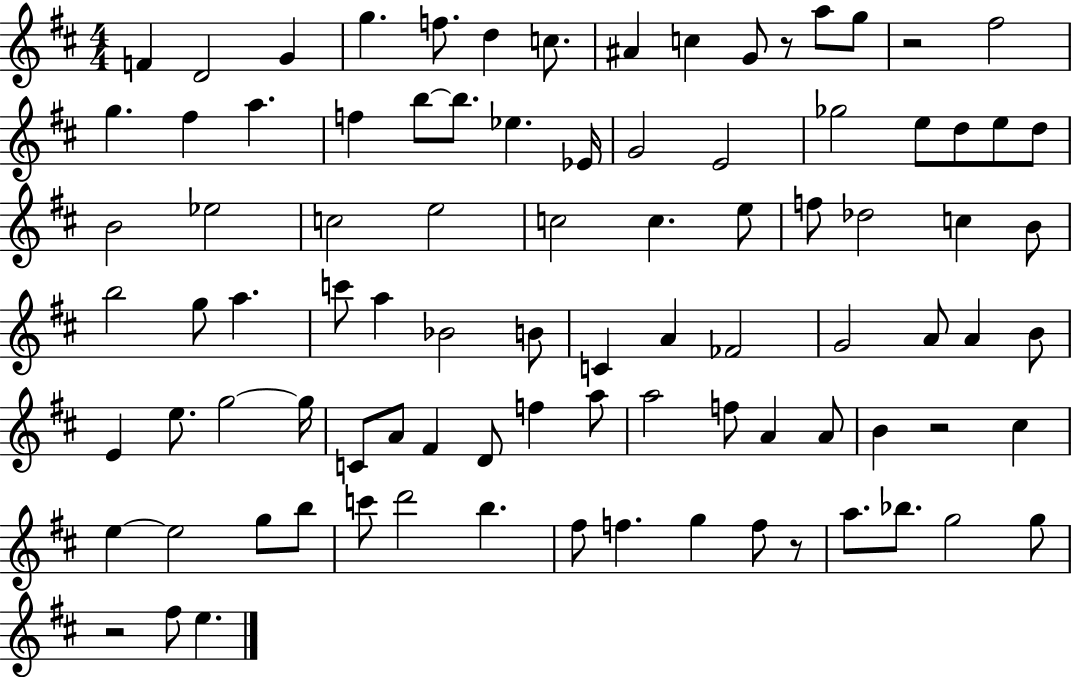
{
  \clef treble
  \numericTimeSignature
  \time 4/4
  \key d \major
  f'4 d'2 g'4 | g''4. f''8. d''4 c''8. | ais'4 c''4 g'8 r8 a''8 g''8 | r2 fis''2 | \break g''4. fis''4 a''4. | f''4 b''8~ b''8. ees''4. ees'16 | g'2 e'2 | ges''2 e''8 d''8 e''8 d''8 | \break b'2 ees''2 | c''2 e''2 | c''2 c''4. e''8 | f''8 des''2 c''4 b'8 | \break b''2 g''8 a''4. | c'''8 a''4 bes'2 b'8 | c'4 a'4 fes'2 | g'2 a'8 a'4 b'8 | \break e'4 e''8. g''2~ g''16 | c'8 a'8 fis'4 d'8 f''4 a''8 | a''2 f''8 a'4 a'8 | b'4 r2 cis''4 | \break e''4~ e''2 g''8 b''8 | c'''8 d'''2 b''4. | fis''8 f''4. g''4 f''8 r8 | a''8. bes''8. g''2 g''8 | \break r2 fis''8 e''4. | \bar "|."
}